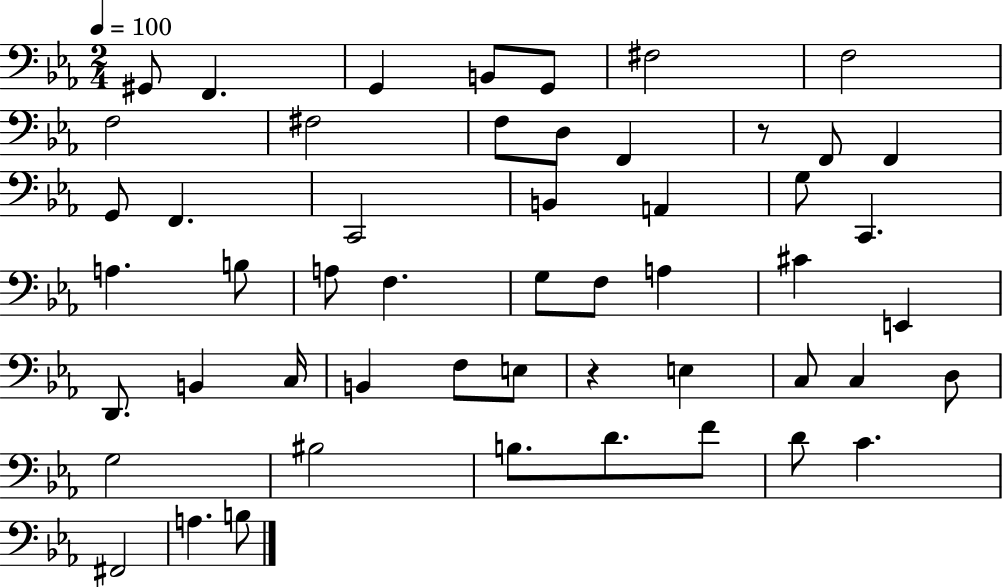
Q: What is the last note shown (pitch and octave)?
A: B3